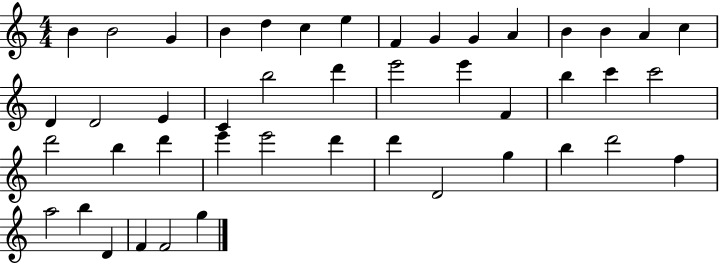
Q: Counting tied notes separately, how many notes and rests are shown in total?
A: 45